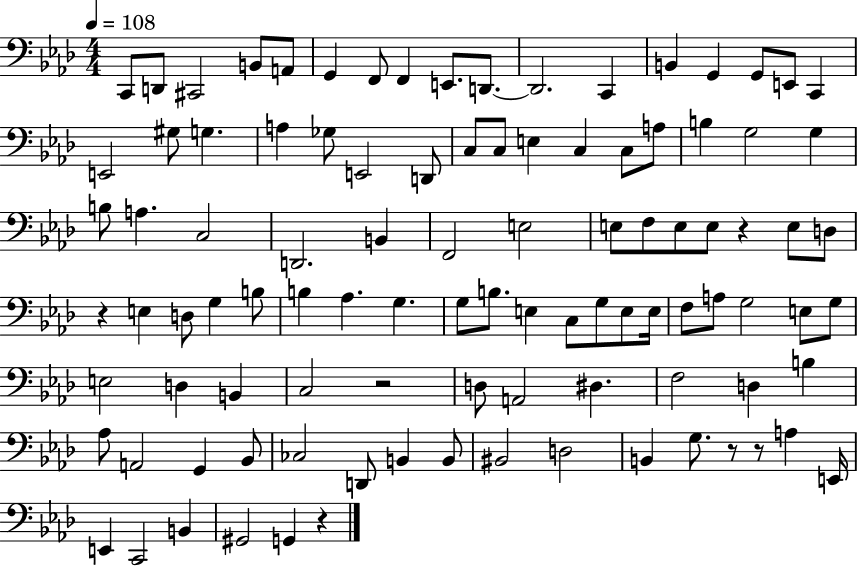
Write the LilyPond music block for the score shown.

{
  \clef bass
  \numericTimeSignature
  \time 4/4
  \key aes \major
  \tempo 4 = 108
  c,8 d,8 cis,2 b,8 a,8 | g,4 f,8 f,4 e,8. d,8.~ | d,2. c,4 | b,4 g,4 g,8 e,8 c,4 | \break e,2 gis8 g4. | a4 ges8 e,2 d,8 | c8 c8 e4 c4 c8 a8 | b4 g2 g4 | \break b8 a4. c2 | d,2. b,4 | f,2 e2 | e8 f8 e8 e8 r4 e8 d8 | \break r4 e4 d8 g4 b8 | b4 aes4. g4. | g8 b8. e4 c8 g8 e8 e16 | f8 a8 g2 e8 g8 | \break e2 d4 b,4 | c2 r2 | d8 a,2 dis4. | f2 d4 b4 | \break aes8 a,2 g,4 bes,8 | ces2 d,8 b,4 b,8 | bis,2 d2 | b,4 g8. r8 r8 a4 e,16 | \break e,4 c,2 b,4 | gis,2 g,4 r4 | \bar "|."
}